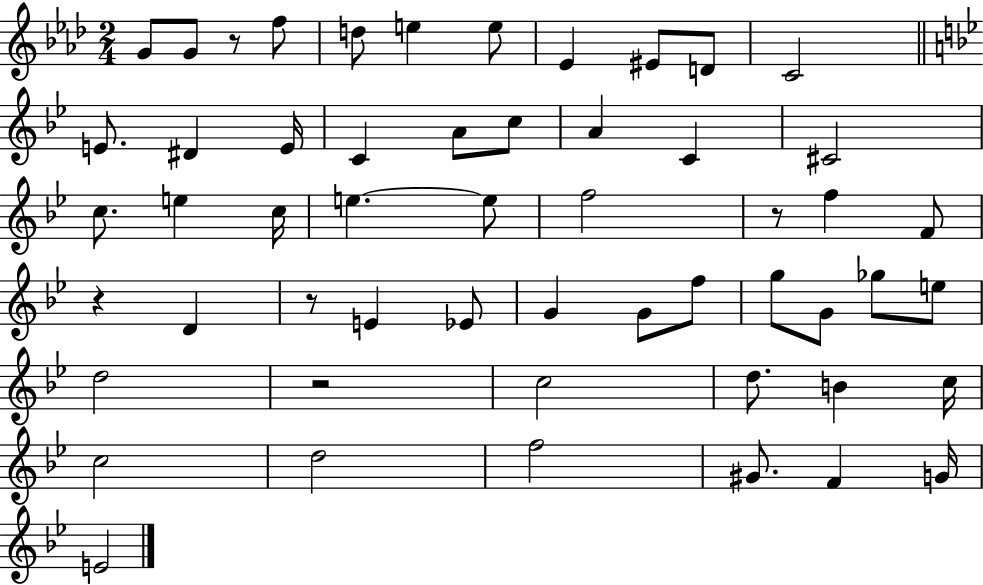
X:1
T:
M:2/4
L:1/8
K:Ab
G G z f | =d =e2 =e | E2 ^E =D | C4 ||
K:Bb
=E3/2 ^D2 =E/2 | C2 A c | A2 C2 | ^C4 |
c3/2 =e2 c/2 | =e3- =e | f4 | z f2 F |
z2 D2 | z =E2 _E | G2 G f | g G _g =e |
d4 | z4 | c4 | d3/2 =B2 c/2 |
c4 | d4 | f4 | ^G3/2 F2 =G/2 |
=E4 |]